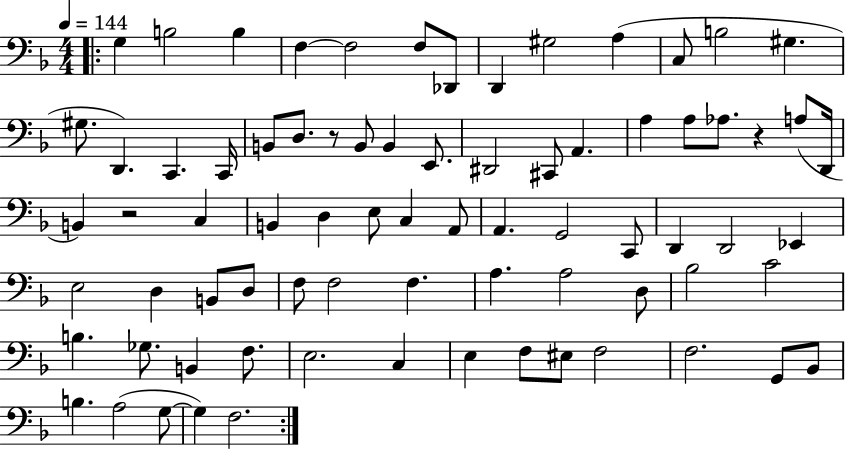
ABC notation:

X:1
T:
M:4/4
L:1/8
Q:1/4=144
K:F clef=bass
|: G,2 =B,4 =B,2 | F,2- F,4 F, _D,, | D,,2 ^G,4 (A,2 | C, =B,4 ^G,3 |
^G,3/2 D,,3) C,,3 C,,/2 | =B,, D,3/2 z =B,, =B,,2 E,,3/2 | ^D,,4 ^C,, A,,3 | A,2 A, _A,3/2 z2 (=A, D,,/2 |
=B,,2) z4 C,2 | =B,,2 D,2 E, C,2 A,, | A,,3 G,,4 C,, | D,,2 D,,4 _E,,2 |
E,4 D,2 =B,, D, | F, F,4 F,3 | A,3 A,4 D, | B,4 C4 |
=B,3 _G,3/2 =B,,2 F,3/2 | E,6 C,2 | E,2 F, ^E, F,4 | F,6 G,, B,, |
=B,3 (A,4 G,- | G,2) F,6 :|